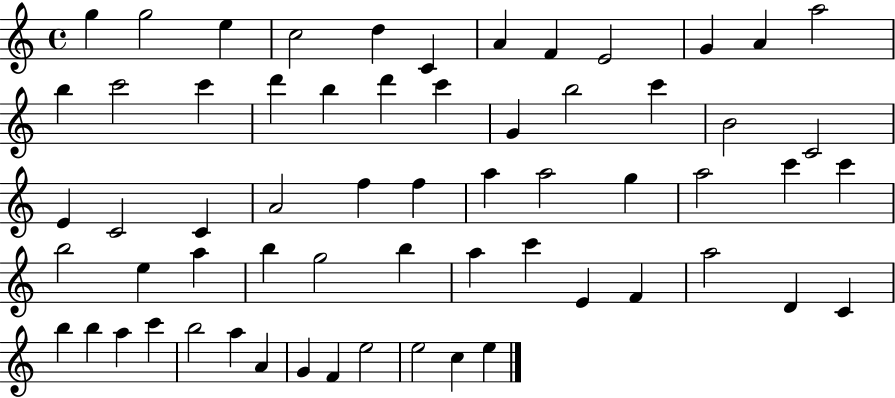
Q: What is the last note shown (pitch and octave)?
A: E5